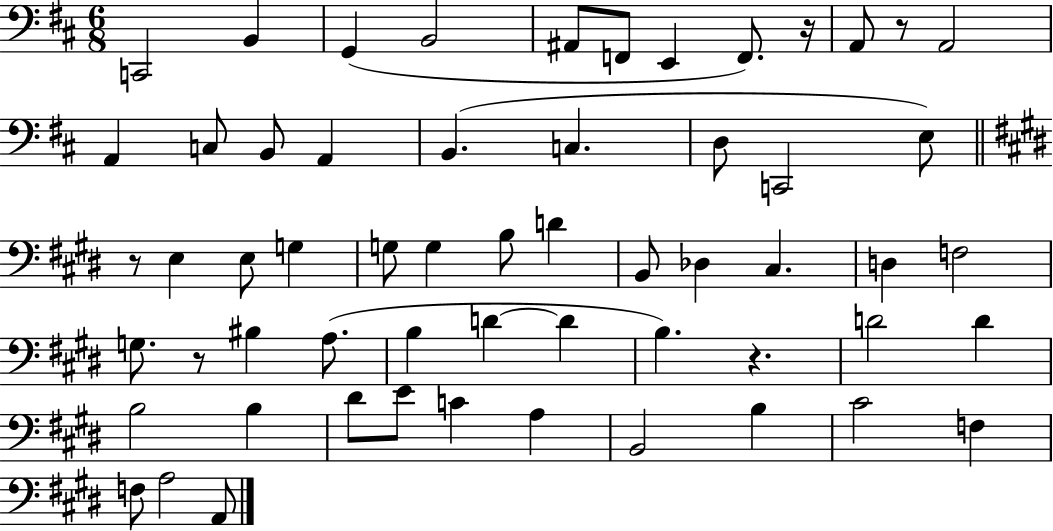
X:1
T:
M:6/8
L:1/8
K:D clef=bass
=C,,4 B,,2 | (G,,2 B,,4 | ^A,, =F,, E,,2 =F,,3/2) z/2 | A,, z A,,4 |
A,,2 =C, B,, A,,2 | (B,,3 =C,3 | D, =C,,4 E,) ||
K:E clef=bass
z E,2 E, =G,2 | =G, =G,2 B, =D2 | B,, _D,2 C,3 | =D,2 =F,4 |
=G,3/2 z ^B,2 (A,3/2 | B,2 =D2- =D2 | B,3) z3 | =D4 =D2 |
B,4 B,2 | D E =C2 A,2 | B,,4 B,2 | C4 =F,2 |
=F, A,4 A,, |]